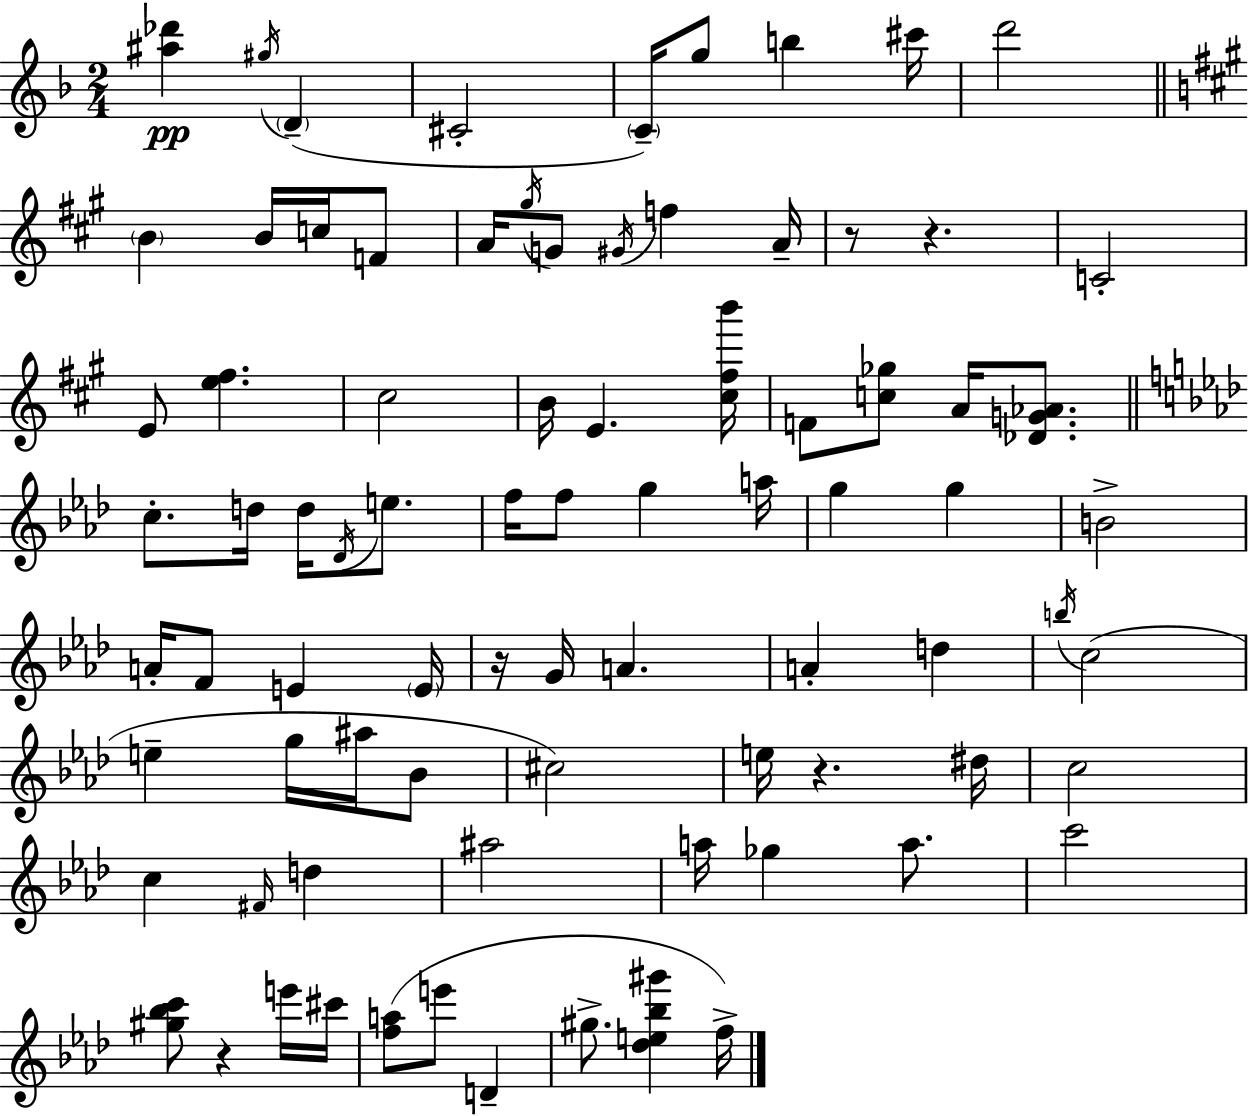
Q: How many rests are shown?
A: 5